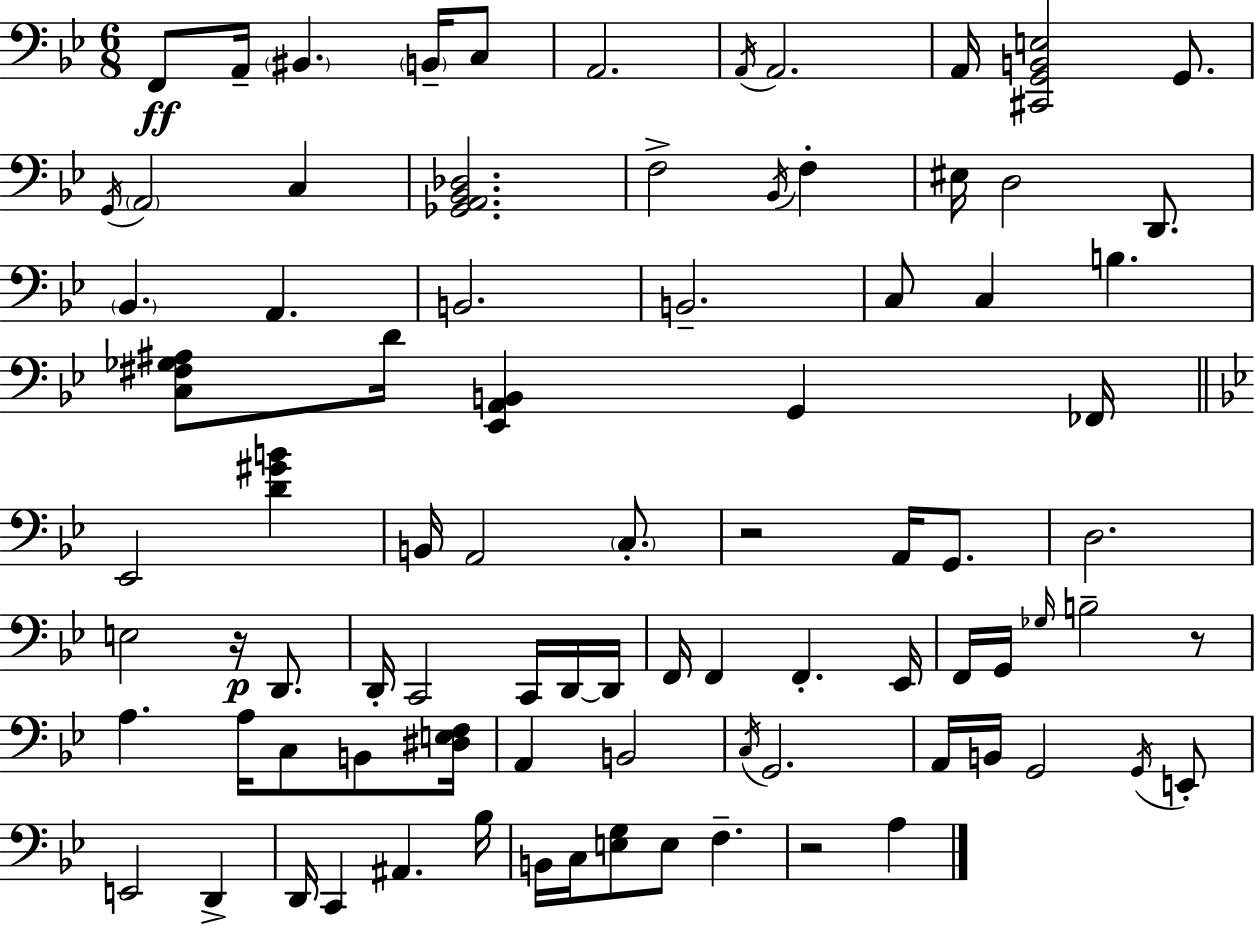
X:1
T:
M:6/8
L:1/8
K:Gm clef=bass
!ff!F,, !tenuto!A,,/2 ^B,,3 !tenuto!=B,,/2 C, | A,,6 | {/A,,/2} A,,6 | A,,/2 [^C,,G,,=B,,=E,]4 G,,3/2 |
{/G,,/2} A,,4 C,2 | [_G,,A,,B,,_D,]6 | !accent!F,4 {/B,,/2} .F,2 | ^E,/2 D,4 D,,3/2 |
B,,3 A,,3 | =B,,6 | !tenuto!=B,,6 | C, C,2 =B,3 |
[C,^F,_G,^A,] D/2 [E,,=A,,=B,,]2 =G,,2 _F,,/2 ||
K:Gm clef=bass
E,,4 [D^G=B]2 | =B,,/2 A,,4 .C,3/2 | z4 A,,/2 G,,3/2 | D,6 |
=E,4 !p!z/2 D,,3/2 | .D,,/2 C,,4 C,,/2 D,,/2- D,,/2 | F,,/2 F,,2 .F,,3 E,,/2 | F,,/2 G,,/2 {_G,/2} !tenuto!=B,4 z |
A,3 A,/2 C, =B,, [^D,=E,F,]/2 | A,,2 =B,,4 | {/C,/2} G,,6 | A,,/2 =B,,/2 G,,4 {/G,,/2} .=E,, |
=E,,4 !accent!D,,2 | D,,/2 C,,2 ^A,,3 B,/2 | =B,,/2 C,/2 [=E,G,] =E, !tenuto!F,3 | z4 A,2 |]